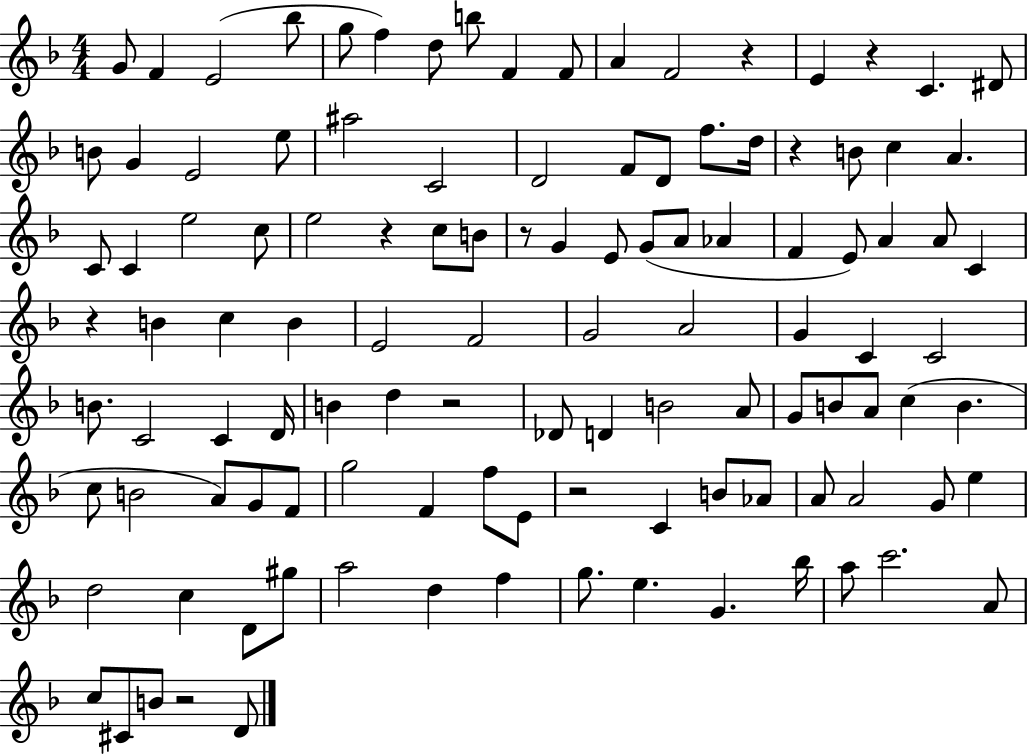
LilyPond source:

{
  \clef treble
  \numericTimeSignature
  \time 4/4
  \key f \major
  g'8 f'4 e'2( bes''8 | g''8 f''4) d''8 b''8 f'4 f'8 | a'4 f'2 r4 | e'4 r4 c'4. dis'8 | \break b'8 g'4 e'2 e''8 | ais''2 c'2 | d'2 f'8 d'8 f''8. d''16 | r4 b'8 c''4 a'4. | \break c'8 c'4 e''2 c''8 | e''2 r4 c''8 b'8 | r8 g'4 e'8 g'8( a'8 aes'4 | f'4 e'8) a'4 a'8 c'4 | \break r4 b'4 c''4 b'4 | e'2 f'2 | g'2 a'2 | g'4 c'4 c'2 | \break b'8. c'2 c'4 d'16 | b'4 d''4 r2 | des'8 d'4 b'2 a'8 | g'8 b'8 a'8 c''4( b'4. | \break c''8 b'2 a'8) g'8 f'8 | g''2 f'4 f''8 e'8 | r2 c'4 b'8 aes'8 | a'8 a'2 g'8 e''4 | \break d''2 c''4 d'8 gis''8 | a''2 d''4 f''4 | g''8. e''4. g'4. bes''16 | a''8 c'''2. a'8 | \break c''8 cis'8 b'8 r2 d'8 | \bar "|."
}